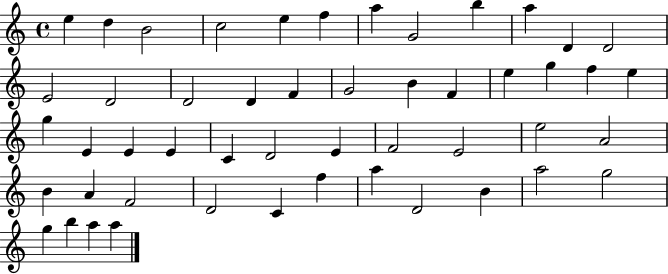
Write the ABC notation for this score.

X:1
T:
M:C
L:1/8
K:C
e2 d2 B4 | c4 e2 f2 | a2 G4 b2 | a2 D2 D4 |
E4 D4 | D4 D2 F2 | G4 B2 F2 | e2 g2 f2 e2 |
g2 E2 E2 E2 | C2 D4 E2 | F4 E4 | e4 A4 |
B2 A2 F4 | D4 C2 f2 | a2 D4 B2 | a4 g4 |
g2 b2 a2 a2 |]